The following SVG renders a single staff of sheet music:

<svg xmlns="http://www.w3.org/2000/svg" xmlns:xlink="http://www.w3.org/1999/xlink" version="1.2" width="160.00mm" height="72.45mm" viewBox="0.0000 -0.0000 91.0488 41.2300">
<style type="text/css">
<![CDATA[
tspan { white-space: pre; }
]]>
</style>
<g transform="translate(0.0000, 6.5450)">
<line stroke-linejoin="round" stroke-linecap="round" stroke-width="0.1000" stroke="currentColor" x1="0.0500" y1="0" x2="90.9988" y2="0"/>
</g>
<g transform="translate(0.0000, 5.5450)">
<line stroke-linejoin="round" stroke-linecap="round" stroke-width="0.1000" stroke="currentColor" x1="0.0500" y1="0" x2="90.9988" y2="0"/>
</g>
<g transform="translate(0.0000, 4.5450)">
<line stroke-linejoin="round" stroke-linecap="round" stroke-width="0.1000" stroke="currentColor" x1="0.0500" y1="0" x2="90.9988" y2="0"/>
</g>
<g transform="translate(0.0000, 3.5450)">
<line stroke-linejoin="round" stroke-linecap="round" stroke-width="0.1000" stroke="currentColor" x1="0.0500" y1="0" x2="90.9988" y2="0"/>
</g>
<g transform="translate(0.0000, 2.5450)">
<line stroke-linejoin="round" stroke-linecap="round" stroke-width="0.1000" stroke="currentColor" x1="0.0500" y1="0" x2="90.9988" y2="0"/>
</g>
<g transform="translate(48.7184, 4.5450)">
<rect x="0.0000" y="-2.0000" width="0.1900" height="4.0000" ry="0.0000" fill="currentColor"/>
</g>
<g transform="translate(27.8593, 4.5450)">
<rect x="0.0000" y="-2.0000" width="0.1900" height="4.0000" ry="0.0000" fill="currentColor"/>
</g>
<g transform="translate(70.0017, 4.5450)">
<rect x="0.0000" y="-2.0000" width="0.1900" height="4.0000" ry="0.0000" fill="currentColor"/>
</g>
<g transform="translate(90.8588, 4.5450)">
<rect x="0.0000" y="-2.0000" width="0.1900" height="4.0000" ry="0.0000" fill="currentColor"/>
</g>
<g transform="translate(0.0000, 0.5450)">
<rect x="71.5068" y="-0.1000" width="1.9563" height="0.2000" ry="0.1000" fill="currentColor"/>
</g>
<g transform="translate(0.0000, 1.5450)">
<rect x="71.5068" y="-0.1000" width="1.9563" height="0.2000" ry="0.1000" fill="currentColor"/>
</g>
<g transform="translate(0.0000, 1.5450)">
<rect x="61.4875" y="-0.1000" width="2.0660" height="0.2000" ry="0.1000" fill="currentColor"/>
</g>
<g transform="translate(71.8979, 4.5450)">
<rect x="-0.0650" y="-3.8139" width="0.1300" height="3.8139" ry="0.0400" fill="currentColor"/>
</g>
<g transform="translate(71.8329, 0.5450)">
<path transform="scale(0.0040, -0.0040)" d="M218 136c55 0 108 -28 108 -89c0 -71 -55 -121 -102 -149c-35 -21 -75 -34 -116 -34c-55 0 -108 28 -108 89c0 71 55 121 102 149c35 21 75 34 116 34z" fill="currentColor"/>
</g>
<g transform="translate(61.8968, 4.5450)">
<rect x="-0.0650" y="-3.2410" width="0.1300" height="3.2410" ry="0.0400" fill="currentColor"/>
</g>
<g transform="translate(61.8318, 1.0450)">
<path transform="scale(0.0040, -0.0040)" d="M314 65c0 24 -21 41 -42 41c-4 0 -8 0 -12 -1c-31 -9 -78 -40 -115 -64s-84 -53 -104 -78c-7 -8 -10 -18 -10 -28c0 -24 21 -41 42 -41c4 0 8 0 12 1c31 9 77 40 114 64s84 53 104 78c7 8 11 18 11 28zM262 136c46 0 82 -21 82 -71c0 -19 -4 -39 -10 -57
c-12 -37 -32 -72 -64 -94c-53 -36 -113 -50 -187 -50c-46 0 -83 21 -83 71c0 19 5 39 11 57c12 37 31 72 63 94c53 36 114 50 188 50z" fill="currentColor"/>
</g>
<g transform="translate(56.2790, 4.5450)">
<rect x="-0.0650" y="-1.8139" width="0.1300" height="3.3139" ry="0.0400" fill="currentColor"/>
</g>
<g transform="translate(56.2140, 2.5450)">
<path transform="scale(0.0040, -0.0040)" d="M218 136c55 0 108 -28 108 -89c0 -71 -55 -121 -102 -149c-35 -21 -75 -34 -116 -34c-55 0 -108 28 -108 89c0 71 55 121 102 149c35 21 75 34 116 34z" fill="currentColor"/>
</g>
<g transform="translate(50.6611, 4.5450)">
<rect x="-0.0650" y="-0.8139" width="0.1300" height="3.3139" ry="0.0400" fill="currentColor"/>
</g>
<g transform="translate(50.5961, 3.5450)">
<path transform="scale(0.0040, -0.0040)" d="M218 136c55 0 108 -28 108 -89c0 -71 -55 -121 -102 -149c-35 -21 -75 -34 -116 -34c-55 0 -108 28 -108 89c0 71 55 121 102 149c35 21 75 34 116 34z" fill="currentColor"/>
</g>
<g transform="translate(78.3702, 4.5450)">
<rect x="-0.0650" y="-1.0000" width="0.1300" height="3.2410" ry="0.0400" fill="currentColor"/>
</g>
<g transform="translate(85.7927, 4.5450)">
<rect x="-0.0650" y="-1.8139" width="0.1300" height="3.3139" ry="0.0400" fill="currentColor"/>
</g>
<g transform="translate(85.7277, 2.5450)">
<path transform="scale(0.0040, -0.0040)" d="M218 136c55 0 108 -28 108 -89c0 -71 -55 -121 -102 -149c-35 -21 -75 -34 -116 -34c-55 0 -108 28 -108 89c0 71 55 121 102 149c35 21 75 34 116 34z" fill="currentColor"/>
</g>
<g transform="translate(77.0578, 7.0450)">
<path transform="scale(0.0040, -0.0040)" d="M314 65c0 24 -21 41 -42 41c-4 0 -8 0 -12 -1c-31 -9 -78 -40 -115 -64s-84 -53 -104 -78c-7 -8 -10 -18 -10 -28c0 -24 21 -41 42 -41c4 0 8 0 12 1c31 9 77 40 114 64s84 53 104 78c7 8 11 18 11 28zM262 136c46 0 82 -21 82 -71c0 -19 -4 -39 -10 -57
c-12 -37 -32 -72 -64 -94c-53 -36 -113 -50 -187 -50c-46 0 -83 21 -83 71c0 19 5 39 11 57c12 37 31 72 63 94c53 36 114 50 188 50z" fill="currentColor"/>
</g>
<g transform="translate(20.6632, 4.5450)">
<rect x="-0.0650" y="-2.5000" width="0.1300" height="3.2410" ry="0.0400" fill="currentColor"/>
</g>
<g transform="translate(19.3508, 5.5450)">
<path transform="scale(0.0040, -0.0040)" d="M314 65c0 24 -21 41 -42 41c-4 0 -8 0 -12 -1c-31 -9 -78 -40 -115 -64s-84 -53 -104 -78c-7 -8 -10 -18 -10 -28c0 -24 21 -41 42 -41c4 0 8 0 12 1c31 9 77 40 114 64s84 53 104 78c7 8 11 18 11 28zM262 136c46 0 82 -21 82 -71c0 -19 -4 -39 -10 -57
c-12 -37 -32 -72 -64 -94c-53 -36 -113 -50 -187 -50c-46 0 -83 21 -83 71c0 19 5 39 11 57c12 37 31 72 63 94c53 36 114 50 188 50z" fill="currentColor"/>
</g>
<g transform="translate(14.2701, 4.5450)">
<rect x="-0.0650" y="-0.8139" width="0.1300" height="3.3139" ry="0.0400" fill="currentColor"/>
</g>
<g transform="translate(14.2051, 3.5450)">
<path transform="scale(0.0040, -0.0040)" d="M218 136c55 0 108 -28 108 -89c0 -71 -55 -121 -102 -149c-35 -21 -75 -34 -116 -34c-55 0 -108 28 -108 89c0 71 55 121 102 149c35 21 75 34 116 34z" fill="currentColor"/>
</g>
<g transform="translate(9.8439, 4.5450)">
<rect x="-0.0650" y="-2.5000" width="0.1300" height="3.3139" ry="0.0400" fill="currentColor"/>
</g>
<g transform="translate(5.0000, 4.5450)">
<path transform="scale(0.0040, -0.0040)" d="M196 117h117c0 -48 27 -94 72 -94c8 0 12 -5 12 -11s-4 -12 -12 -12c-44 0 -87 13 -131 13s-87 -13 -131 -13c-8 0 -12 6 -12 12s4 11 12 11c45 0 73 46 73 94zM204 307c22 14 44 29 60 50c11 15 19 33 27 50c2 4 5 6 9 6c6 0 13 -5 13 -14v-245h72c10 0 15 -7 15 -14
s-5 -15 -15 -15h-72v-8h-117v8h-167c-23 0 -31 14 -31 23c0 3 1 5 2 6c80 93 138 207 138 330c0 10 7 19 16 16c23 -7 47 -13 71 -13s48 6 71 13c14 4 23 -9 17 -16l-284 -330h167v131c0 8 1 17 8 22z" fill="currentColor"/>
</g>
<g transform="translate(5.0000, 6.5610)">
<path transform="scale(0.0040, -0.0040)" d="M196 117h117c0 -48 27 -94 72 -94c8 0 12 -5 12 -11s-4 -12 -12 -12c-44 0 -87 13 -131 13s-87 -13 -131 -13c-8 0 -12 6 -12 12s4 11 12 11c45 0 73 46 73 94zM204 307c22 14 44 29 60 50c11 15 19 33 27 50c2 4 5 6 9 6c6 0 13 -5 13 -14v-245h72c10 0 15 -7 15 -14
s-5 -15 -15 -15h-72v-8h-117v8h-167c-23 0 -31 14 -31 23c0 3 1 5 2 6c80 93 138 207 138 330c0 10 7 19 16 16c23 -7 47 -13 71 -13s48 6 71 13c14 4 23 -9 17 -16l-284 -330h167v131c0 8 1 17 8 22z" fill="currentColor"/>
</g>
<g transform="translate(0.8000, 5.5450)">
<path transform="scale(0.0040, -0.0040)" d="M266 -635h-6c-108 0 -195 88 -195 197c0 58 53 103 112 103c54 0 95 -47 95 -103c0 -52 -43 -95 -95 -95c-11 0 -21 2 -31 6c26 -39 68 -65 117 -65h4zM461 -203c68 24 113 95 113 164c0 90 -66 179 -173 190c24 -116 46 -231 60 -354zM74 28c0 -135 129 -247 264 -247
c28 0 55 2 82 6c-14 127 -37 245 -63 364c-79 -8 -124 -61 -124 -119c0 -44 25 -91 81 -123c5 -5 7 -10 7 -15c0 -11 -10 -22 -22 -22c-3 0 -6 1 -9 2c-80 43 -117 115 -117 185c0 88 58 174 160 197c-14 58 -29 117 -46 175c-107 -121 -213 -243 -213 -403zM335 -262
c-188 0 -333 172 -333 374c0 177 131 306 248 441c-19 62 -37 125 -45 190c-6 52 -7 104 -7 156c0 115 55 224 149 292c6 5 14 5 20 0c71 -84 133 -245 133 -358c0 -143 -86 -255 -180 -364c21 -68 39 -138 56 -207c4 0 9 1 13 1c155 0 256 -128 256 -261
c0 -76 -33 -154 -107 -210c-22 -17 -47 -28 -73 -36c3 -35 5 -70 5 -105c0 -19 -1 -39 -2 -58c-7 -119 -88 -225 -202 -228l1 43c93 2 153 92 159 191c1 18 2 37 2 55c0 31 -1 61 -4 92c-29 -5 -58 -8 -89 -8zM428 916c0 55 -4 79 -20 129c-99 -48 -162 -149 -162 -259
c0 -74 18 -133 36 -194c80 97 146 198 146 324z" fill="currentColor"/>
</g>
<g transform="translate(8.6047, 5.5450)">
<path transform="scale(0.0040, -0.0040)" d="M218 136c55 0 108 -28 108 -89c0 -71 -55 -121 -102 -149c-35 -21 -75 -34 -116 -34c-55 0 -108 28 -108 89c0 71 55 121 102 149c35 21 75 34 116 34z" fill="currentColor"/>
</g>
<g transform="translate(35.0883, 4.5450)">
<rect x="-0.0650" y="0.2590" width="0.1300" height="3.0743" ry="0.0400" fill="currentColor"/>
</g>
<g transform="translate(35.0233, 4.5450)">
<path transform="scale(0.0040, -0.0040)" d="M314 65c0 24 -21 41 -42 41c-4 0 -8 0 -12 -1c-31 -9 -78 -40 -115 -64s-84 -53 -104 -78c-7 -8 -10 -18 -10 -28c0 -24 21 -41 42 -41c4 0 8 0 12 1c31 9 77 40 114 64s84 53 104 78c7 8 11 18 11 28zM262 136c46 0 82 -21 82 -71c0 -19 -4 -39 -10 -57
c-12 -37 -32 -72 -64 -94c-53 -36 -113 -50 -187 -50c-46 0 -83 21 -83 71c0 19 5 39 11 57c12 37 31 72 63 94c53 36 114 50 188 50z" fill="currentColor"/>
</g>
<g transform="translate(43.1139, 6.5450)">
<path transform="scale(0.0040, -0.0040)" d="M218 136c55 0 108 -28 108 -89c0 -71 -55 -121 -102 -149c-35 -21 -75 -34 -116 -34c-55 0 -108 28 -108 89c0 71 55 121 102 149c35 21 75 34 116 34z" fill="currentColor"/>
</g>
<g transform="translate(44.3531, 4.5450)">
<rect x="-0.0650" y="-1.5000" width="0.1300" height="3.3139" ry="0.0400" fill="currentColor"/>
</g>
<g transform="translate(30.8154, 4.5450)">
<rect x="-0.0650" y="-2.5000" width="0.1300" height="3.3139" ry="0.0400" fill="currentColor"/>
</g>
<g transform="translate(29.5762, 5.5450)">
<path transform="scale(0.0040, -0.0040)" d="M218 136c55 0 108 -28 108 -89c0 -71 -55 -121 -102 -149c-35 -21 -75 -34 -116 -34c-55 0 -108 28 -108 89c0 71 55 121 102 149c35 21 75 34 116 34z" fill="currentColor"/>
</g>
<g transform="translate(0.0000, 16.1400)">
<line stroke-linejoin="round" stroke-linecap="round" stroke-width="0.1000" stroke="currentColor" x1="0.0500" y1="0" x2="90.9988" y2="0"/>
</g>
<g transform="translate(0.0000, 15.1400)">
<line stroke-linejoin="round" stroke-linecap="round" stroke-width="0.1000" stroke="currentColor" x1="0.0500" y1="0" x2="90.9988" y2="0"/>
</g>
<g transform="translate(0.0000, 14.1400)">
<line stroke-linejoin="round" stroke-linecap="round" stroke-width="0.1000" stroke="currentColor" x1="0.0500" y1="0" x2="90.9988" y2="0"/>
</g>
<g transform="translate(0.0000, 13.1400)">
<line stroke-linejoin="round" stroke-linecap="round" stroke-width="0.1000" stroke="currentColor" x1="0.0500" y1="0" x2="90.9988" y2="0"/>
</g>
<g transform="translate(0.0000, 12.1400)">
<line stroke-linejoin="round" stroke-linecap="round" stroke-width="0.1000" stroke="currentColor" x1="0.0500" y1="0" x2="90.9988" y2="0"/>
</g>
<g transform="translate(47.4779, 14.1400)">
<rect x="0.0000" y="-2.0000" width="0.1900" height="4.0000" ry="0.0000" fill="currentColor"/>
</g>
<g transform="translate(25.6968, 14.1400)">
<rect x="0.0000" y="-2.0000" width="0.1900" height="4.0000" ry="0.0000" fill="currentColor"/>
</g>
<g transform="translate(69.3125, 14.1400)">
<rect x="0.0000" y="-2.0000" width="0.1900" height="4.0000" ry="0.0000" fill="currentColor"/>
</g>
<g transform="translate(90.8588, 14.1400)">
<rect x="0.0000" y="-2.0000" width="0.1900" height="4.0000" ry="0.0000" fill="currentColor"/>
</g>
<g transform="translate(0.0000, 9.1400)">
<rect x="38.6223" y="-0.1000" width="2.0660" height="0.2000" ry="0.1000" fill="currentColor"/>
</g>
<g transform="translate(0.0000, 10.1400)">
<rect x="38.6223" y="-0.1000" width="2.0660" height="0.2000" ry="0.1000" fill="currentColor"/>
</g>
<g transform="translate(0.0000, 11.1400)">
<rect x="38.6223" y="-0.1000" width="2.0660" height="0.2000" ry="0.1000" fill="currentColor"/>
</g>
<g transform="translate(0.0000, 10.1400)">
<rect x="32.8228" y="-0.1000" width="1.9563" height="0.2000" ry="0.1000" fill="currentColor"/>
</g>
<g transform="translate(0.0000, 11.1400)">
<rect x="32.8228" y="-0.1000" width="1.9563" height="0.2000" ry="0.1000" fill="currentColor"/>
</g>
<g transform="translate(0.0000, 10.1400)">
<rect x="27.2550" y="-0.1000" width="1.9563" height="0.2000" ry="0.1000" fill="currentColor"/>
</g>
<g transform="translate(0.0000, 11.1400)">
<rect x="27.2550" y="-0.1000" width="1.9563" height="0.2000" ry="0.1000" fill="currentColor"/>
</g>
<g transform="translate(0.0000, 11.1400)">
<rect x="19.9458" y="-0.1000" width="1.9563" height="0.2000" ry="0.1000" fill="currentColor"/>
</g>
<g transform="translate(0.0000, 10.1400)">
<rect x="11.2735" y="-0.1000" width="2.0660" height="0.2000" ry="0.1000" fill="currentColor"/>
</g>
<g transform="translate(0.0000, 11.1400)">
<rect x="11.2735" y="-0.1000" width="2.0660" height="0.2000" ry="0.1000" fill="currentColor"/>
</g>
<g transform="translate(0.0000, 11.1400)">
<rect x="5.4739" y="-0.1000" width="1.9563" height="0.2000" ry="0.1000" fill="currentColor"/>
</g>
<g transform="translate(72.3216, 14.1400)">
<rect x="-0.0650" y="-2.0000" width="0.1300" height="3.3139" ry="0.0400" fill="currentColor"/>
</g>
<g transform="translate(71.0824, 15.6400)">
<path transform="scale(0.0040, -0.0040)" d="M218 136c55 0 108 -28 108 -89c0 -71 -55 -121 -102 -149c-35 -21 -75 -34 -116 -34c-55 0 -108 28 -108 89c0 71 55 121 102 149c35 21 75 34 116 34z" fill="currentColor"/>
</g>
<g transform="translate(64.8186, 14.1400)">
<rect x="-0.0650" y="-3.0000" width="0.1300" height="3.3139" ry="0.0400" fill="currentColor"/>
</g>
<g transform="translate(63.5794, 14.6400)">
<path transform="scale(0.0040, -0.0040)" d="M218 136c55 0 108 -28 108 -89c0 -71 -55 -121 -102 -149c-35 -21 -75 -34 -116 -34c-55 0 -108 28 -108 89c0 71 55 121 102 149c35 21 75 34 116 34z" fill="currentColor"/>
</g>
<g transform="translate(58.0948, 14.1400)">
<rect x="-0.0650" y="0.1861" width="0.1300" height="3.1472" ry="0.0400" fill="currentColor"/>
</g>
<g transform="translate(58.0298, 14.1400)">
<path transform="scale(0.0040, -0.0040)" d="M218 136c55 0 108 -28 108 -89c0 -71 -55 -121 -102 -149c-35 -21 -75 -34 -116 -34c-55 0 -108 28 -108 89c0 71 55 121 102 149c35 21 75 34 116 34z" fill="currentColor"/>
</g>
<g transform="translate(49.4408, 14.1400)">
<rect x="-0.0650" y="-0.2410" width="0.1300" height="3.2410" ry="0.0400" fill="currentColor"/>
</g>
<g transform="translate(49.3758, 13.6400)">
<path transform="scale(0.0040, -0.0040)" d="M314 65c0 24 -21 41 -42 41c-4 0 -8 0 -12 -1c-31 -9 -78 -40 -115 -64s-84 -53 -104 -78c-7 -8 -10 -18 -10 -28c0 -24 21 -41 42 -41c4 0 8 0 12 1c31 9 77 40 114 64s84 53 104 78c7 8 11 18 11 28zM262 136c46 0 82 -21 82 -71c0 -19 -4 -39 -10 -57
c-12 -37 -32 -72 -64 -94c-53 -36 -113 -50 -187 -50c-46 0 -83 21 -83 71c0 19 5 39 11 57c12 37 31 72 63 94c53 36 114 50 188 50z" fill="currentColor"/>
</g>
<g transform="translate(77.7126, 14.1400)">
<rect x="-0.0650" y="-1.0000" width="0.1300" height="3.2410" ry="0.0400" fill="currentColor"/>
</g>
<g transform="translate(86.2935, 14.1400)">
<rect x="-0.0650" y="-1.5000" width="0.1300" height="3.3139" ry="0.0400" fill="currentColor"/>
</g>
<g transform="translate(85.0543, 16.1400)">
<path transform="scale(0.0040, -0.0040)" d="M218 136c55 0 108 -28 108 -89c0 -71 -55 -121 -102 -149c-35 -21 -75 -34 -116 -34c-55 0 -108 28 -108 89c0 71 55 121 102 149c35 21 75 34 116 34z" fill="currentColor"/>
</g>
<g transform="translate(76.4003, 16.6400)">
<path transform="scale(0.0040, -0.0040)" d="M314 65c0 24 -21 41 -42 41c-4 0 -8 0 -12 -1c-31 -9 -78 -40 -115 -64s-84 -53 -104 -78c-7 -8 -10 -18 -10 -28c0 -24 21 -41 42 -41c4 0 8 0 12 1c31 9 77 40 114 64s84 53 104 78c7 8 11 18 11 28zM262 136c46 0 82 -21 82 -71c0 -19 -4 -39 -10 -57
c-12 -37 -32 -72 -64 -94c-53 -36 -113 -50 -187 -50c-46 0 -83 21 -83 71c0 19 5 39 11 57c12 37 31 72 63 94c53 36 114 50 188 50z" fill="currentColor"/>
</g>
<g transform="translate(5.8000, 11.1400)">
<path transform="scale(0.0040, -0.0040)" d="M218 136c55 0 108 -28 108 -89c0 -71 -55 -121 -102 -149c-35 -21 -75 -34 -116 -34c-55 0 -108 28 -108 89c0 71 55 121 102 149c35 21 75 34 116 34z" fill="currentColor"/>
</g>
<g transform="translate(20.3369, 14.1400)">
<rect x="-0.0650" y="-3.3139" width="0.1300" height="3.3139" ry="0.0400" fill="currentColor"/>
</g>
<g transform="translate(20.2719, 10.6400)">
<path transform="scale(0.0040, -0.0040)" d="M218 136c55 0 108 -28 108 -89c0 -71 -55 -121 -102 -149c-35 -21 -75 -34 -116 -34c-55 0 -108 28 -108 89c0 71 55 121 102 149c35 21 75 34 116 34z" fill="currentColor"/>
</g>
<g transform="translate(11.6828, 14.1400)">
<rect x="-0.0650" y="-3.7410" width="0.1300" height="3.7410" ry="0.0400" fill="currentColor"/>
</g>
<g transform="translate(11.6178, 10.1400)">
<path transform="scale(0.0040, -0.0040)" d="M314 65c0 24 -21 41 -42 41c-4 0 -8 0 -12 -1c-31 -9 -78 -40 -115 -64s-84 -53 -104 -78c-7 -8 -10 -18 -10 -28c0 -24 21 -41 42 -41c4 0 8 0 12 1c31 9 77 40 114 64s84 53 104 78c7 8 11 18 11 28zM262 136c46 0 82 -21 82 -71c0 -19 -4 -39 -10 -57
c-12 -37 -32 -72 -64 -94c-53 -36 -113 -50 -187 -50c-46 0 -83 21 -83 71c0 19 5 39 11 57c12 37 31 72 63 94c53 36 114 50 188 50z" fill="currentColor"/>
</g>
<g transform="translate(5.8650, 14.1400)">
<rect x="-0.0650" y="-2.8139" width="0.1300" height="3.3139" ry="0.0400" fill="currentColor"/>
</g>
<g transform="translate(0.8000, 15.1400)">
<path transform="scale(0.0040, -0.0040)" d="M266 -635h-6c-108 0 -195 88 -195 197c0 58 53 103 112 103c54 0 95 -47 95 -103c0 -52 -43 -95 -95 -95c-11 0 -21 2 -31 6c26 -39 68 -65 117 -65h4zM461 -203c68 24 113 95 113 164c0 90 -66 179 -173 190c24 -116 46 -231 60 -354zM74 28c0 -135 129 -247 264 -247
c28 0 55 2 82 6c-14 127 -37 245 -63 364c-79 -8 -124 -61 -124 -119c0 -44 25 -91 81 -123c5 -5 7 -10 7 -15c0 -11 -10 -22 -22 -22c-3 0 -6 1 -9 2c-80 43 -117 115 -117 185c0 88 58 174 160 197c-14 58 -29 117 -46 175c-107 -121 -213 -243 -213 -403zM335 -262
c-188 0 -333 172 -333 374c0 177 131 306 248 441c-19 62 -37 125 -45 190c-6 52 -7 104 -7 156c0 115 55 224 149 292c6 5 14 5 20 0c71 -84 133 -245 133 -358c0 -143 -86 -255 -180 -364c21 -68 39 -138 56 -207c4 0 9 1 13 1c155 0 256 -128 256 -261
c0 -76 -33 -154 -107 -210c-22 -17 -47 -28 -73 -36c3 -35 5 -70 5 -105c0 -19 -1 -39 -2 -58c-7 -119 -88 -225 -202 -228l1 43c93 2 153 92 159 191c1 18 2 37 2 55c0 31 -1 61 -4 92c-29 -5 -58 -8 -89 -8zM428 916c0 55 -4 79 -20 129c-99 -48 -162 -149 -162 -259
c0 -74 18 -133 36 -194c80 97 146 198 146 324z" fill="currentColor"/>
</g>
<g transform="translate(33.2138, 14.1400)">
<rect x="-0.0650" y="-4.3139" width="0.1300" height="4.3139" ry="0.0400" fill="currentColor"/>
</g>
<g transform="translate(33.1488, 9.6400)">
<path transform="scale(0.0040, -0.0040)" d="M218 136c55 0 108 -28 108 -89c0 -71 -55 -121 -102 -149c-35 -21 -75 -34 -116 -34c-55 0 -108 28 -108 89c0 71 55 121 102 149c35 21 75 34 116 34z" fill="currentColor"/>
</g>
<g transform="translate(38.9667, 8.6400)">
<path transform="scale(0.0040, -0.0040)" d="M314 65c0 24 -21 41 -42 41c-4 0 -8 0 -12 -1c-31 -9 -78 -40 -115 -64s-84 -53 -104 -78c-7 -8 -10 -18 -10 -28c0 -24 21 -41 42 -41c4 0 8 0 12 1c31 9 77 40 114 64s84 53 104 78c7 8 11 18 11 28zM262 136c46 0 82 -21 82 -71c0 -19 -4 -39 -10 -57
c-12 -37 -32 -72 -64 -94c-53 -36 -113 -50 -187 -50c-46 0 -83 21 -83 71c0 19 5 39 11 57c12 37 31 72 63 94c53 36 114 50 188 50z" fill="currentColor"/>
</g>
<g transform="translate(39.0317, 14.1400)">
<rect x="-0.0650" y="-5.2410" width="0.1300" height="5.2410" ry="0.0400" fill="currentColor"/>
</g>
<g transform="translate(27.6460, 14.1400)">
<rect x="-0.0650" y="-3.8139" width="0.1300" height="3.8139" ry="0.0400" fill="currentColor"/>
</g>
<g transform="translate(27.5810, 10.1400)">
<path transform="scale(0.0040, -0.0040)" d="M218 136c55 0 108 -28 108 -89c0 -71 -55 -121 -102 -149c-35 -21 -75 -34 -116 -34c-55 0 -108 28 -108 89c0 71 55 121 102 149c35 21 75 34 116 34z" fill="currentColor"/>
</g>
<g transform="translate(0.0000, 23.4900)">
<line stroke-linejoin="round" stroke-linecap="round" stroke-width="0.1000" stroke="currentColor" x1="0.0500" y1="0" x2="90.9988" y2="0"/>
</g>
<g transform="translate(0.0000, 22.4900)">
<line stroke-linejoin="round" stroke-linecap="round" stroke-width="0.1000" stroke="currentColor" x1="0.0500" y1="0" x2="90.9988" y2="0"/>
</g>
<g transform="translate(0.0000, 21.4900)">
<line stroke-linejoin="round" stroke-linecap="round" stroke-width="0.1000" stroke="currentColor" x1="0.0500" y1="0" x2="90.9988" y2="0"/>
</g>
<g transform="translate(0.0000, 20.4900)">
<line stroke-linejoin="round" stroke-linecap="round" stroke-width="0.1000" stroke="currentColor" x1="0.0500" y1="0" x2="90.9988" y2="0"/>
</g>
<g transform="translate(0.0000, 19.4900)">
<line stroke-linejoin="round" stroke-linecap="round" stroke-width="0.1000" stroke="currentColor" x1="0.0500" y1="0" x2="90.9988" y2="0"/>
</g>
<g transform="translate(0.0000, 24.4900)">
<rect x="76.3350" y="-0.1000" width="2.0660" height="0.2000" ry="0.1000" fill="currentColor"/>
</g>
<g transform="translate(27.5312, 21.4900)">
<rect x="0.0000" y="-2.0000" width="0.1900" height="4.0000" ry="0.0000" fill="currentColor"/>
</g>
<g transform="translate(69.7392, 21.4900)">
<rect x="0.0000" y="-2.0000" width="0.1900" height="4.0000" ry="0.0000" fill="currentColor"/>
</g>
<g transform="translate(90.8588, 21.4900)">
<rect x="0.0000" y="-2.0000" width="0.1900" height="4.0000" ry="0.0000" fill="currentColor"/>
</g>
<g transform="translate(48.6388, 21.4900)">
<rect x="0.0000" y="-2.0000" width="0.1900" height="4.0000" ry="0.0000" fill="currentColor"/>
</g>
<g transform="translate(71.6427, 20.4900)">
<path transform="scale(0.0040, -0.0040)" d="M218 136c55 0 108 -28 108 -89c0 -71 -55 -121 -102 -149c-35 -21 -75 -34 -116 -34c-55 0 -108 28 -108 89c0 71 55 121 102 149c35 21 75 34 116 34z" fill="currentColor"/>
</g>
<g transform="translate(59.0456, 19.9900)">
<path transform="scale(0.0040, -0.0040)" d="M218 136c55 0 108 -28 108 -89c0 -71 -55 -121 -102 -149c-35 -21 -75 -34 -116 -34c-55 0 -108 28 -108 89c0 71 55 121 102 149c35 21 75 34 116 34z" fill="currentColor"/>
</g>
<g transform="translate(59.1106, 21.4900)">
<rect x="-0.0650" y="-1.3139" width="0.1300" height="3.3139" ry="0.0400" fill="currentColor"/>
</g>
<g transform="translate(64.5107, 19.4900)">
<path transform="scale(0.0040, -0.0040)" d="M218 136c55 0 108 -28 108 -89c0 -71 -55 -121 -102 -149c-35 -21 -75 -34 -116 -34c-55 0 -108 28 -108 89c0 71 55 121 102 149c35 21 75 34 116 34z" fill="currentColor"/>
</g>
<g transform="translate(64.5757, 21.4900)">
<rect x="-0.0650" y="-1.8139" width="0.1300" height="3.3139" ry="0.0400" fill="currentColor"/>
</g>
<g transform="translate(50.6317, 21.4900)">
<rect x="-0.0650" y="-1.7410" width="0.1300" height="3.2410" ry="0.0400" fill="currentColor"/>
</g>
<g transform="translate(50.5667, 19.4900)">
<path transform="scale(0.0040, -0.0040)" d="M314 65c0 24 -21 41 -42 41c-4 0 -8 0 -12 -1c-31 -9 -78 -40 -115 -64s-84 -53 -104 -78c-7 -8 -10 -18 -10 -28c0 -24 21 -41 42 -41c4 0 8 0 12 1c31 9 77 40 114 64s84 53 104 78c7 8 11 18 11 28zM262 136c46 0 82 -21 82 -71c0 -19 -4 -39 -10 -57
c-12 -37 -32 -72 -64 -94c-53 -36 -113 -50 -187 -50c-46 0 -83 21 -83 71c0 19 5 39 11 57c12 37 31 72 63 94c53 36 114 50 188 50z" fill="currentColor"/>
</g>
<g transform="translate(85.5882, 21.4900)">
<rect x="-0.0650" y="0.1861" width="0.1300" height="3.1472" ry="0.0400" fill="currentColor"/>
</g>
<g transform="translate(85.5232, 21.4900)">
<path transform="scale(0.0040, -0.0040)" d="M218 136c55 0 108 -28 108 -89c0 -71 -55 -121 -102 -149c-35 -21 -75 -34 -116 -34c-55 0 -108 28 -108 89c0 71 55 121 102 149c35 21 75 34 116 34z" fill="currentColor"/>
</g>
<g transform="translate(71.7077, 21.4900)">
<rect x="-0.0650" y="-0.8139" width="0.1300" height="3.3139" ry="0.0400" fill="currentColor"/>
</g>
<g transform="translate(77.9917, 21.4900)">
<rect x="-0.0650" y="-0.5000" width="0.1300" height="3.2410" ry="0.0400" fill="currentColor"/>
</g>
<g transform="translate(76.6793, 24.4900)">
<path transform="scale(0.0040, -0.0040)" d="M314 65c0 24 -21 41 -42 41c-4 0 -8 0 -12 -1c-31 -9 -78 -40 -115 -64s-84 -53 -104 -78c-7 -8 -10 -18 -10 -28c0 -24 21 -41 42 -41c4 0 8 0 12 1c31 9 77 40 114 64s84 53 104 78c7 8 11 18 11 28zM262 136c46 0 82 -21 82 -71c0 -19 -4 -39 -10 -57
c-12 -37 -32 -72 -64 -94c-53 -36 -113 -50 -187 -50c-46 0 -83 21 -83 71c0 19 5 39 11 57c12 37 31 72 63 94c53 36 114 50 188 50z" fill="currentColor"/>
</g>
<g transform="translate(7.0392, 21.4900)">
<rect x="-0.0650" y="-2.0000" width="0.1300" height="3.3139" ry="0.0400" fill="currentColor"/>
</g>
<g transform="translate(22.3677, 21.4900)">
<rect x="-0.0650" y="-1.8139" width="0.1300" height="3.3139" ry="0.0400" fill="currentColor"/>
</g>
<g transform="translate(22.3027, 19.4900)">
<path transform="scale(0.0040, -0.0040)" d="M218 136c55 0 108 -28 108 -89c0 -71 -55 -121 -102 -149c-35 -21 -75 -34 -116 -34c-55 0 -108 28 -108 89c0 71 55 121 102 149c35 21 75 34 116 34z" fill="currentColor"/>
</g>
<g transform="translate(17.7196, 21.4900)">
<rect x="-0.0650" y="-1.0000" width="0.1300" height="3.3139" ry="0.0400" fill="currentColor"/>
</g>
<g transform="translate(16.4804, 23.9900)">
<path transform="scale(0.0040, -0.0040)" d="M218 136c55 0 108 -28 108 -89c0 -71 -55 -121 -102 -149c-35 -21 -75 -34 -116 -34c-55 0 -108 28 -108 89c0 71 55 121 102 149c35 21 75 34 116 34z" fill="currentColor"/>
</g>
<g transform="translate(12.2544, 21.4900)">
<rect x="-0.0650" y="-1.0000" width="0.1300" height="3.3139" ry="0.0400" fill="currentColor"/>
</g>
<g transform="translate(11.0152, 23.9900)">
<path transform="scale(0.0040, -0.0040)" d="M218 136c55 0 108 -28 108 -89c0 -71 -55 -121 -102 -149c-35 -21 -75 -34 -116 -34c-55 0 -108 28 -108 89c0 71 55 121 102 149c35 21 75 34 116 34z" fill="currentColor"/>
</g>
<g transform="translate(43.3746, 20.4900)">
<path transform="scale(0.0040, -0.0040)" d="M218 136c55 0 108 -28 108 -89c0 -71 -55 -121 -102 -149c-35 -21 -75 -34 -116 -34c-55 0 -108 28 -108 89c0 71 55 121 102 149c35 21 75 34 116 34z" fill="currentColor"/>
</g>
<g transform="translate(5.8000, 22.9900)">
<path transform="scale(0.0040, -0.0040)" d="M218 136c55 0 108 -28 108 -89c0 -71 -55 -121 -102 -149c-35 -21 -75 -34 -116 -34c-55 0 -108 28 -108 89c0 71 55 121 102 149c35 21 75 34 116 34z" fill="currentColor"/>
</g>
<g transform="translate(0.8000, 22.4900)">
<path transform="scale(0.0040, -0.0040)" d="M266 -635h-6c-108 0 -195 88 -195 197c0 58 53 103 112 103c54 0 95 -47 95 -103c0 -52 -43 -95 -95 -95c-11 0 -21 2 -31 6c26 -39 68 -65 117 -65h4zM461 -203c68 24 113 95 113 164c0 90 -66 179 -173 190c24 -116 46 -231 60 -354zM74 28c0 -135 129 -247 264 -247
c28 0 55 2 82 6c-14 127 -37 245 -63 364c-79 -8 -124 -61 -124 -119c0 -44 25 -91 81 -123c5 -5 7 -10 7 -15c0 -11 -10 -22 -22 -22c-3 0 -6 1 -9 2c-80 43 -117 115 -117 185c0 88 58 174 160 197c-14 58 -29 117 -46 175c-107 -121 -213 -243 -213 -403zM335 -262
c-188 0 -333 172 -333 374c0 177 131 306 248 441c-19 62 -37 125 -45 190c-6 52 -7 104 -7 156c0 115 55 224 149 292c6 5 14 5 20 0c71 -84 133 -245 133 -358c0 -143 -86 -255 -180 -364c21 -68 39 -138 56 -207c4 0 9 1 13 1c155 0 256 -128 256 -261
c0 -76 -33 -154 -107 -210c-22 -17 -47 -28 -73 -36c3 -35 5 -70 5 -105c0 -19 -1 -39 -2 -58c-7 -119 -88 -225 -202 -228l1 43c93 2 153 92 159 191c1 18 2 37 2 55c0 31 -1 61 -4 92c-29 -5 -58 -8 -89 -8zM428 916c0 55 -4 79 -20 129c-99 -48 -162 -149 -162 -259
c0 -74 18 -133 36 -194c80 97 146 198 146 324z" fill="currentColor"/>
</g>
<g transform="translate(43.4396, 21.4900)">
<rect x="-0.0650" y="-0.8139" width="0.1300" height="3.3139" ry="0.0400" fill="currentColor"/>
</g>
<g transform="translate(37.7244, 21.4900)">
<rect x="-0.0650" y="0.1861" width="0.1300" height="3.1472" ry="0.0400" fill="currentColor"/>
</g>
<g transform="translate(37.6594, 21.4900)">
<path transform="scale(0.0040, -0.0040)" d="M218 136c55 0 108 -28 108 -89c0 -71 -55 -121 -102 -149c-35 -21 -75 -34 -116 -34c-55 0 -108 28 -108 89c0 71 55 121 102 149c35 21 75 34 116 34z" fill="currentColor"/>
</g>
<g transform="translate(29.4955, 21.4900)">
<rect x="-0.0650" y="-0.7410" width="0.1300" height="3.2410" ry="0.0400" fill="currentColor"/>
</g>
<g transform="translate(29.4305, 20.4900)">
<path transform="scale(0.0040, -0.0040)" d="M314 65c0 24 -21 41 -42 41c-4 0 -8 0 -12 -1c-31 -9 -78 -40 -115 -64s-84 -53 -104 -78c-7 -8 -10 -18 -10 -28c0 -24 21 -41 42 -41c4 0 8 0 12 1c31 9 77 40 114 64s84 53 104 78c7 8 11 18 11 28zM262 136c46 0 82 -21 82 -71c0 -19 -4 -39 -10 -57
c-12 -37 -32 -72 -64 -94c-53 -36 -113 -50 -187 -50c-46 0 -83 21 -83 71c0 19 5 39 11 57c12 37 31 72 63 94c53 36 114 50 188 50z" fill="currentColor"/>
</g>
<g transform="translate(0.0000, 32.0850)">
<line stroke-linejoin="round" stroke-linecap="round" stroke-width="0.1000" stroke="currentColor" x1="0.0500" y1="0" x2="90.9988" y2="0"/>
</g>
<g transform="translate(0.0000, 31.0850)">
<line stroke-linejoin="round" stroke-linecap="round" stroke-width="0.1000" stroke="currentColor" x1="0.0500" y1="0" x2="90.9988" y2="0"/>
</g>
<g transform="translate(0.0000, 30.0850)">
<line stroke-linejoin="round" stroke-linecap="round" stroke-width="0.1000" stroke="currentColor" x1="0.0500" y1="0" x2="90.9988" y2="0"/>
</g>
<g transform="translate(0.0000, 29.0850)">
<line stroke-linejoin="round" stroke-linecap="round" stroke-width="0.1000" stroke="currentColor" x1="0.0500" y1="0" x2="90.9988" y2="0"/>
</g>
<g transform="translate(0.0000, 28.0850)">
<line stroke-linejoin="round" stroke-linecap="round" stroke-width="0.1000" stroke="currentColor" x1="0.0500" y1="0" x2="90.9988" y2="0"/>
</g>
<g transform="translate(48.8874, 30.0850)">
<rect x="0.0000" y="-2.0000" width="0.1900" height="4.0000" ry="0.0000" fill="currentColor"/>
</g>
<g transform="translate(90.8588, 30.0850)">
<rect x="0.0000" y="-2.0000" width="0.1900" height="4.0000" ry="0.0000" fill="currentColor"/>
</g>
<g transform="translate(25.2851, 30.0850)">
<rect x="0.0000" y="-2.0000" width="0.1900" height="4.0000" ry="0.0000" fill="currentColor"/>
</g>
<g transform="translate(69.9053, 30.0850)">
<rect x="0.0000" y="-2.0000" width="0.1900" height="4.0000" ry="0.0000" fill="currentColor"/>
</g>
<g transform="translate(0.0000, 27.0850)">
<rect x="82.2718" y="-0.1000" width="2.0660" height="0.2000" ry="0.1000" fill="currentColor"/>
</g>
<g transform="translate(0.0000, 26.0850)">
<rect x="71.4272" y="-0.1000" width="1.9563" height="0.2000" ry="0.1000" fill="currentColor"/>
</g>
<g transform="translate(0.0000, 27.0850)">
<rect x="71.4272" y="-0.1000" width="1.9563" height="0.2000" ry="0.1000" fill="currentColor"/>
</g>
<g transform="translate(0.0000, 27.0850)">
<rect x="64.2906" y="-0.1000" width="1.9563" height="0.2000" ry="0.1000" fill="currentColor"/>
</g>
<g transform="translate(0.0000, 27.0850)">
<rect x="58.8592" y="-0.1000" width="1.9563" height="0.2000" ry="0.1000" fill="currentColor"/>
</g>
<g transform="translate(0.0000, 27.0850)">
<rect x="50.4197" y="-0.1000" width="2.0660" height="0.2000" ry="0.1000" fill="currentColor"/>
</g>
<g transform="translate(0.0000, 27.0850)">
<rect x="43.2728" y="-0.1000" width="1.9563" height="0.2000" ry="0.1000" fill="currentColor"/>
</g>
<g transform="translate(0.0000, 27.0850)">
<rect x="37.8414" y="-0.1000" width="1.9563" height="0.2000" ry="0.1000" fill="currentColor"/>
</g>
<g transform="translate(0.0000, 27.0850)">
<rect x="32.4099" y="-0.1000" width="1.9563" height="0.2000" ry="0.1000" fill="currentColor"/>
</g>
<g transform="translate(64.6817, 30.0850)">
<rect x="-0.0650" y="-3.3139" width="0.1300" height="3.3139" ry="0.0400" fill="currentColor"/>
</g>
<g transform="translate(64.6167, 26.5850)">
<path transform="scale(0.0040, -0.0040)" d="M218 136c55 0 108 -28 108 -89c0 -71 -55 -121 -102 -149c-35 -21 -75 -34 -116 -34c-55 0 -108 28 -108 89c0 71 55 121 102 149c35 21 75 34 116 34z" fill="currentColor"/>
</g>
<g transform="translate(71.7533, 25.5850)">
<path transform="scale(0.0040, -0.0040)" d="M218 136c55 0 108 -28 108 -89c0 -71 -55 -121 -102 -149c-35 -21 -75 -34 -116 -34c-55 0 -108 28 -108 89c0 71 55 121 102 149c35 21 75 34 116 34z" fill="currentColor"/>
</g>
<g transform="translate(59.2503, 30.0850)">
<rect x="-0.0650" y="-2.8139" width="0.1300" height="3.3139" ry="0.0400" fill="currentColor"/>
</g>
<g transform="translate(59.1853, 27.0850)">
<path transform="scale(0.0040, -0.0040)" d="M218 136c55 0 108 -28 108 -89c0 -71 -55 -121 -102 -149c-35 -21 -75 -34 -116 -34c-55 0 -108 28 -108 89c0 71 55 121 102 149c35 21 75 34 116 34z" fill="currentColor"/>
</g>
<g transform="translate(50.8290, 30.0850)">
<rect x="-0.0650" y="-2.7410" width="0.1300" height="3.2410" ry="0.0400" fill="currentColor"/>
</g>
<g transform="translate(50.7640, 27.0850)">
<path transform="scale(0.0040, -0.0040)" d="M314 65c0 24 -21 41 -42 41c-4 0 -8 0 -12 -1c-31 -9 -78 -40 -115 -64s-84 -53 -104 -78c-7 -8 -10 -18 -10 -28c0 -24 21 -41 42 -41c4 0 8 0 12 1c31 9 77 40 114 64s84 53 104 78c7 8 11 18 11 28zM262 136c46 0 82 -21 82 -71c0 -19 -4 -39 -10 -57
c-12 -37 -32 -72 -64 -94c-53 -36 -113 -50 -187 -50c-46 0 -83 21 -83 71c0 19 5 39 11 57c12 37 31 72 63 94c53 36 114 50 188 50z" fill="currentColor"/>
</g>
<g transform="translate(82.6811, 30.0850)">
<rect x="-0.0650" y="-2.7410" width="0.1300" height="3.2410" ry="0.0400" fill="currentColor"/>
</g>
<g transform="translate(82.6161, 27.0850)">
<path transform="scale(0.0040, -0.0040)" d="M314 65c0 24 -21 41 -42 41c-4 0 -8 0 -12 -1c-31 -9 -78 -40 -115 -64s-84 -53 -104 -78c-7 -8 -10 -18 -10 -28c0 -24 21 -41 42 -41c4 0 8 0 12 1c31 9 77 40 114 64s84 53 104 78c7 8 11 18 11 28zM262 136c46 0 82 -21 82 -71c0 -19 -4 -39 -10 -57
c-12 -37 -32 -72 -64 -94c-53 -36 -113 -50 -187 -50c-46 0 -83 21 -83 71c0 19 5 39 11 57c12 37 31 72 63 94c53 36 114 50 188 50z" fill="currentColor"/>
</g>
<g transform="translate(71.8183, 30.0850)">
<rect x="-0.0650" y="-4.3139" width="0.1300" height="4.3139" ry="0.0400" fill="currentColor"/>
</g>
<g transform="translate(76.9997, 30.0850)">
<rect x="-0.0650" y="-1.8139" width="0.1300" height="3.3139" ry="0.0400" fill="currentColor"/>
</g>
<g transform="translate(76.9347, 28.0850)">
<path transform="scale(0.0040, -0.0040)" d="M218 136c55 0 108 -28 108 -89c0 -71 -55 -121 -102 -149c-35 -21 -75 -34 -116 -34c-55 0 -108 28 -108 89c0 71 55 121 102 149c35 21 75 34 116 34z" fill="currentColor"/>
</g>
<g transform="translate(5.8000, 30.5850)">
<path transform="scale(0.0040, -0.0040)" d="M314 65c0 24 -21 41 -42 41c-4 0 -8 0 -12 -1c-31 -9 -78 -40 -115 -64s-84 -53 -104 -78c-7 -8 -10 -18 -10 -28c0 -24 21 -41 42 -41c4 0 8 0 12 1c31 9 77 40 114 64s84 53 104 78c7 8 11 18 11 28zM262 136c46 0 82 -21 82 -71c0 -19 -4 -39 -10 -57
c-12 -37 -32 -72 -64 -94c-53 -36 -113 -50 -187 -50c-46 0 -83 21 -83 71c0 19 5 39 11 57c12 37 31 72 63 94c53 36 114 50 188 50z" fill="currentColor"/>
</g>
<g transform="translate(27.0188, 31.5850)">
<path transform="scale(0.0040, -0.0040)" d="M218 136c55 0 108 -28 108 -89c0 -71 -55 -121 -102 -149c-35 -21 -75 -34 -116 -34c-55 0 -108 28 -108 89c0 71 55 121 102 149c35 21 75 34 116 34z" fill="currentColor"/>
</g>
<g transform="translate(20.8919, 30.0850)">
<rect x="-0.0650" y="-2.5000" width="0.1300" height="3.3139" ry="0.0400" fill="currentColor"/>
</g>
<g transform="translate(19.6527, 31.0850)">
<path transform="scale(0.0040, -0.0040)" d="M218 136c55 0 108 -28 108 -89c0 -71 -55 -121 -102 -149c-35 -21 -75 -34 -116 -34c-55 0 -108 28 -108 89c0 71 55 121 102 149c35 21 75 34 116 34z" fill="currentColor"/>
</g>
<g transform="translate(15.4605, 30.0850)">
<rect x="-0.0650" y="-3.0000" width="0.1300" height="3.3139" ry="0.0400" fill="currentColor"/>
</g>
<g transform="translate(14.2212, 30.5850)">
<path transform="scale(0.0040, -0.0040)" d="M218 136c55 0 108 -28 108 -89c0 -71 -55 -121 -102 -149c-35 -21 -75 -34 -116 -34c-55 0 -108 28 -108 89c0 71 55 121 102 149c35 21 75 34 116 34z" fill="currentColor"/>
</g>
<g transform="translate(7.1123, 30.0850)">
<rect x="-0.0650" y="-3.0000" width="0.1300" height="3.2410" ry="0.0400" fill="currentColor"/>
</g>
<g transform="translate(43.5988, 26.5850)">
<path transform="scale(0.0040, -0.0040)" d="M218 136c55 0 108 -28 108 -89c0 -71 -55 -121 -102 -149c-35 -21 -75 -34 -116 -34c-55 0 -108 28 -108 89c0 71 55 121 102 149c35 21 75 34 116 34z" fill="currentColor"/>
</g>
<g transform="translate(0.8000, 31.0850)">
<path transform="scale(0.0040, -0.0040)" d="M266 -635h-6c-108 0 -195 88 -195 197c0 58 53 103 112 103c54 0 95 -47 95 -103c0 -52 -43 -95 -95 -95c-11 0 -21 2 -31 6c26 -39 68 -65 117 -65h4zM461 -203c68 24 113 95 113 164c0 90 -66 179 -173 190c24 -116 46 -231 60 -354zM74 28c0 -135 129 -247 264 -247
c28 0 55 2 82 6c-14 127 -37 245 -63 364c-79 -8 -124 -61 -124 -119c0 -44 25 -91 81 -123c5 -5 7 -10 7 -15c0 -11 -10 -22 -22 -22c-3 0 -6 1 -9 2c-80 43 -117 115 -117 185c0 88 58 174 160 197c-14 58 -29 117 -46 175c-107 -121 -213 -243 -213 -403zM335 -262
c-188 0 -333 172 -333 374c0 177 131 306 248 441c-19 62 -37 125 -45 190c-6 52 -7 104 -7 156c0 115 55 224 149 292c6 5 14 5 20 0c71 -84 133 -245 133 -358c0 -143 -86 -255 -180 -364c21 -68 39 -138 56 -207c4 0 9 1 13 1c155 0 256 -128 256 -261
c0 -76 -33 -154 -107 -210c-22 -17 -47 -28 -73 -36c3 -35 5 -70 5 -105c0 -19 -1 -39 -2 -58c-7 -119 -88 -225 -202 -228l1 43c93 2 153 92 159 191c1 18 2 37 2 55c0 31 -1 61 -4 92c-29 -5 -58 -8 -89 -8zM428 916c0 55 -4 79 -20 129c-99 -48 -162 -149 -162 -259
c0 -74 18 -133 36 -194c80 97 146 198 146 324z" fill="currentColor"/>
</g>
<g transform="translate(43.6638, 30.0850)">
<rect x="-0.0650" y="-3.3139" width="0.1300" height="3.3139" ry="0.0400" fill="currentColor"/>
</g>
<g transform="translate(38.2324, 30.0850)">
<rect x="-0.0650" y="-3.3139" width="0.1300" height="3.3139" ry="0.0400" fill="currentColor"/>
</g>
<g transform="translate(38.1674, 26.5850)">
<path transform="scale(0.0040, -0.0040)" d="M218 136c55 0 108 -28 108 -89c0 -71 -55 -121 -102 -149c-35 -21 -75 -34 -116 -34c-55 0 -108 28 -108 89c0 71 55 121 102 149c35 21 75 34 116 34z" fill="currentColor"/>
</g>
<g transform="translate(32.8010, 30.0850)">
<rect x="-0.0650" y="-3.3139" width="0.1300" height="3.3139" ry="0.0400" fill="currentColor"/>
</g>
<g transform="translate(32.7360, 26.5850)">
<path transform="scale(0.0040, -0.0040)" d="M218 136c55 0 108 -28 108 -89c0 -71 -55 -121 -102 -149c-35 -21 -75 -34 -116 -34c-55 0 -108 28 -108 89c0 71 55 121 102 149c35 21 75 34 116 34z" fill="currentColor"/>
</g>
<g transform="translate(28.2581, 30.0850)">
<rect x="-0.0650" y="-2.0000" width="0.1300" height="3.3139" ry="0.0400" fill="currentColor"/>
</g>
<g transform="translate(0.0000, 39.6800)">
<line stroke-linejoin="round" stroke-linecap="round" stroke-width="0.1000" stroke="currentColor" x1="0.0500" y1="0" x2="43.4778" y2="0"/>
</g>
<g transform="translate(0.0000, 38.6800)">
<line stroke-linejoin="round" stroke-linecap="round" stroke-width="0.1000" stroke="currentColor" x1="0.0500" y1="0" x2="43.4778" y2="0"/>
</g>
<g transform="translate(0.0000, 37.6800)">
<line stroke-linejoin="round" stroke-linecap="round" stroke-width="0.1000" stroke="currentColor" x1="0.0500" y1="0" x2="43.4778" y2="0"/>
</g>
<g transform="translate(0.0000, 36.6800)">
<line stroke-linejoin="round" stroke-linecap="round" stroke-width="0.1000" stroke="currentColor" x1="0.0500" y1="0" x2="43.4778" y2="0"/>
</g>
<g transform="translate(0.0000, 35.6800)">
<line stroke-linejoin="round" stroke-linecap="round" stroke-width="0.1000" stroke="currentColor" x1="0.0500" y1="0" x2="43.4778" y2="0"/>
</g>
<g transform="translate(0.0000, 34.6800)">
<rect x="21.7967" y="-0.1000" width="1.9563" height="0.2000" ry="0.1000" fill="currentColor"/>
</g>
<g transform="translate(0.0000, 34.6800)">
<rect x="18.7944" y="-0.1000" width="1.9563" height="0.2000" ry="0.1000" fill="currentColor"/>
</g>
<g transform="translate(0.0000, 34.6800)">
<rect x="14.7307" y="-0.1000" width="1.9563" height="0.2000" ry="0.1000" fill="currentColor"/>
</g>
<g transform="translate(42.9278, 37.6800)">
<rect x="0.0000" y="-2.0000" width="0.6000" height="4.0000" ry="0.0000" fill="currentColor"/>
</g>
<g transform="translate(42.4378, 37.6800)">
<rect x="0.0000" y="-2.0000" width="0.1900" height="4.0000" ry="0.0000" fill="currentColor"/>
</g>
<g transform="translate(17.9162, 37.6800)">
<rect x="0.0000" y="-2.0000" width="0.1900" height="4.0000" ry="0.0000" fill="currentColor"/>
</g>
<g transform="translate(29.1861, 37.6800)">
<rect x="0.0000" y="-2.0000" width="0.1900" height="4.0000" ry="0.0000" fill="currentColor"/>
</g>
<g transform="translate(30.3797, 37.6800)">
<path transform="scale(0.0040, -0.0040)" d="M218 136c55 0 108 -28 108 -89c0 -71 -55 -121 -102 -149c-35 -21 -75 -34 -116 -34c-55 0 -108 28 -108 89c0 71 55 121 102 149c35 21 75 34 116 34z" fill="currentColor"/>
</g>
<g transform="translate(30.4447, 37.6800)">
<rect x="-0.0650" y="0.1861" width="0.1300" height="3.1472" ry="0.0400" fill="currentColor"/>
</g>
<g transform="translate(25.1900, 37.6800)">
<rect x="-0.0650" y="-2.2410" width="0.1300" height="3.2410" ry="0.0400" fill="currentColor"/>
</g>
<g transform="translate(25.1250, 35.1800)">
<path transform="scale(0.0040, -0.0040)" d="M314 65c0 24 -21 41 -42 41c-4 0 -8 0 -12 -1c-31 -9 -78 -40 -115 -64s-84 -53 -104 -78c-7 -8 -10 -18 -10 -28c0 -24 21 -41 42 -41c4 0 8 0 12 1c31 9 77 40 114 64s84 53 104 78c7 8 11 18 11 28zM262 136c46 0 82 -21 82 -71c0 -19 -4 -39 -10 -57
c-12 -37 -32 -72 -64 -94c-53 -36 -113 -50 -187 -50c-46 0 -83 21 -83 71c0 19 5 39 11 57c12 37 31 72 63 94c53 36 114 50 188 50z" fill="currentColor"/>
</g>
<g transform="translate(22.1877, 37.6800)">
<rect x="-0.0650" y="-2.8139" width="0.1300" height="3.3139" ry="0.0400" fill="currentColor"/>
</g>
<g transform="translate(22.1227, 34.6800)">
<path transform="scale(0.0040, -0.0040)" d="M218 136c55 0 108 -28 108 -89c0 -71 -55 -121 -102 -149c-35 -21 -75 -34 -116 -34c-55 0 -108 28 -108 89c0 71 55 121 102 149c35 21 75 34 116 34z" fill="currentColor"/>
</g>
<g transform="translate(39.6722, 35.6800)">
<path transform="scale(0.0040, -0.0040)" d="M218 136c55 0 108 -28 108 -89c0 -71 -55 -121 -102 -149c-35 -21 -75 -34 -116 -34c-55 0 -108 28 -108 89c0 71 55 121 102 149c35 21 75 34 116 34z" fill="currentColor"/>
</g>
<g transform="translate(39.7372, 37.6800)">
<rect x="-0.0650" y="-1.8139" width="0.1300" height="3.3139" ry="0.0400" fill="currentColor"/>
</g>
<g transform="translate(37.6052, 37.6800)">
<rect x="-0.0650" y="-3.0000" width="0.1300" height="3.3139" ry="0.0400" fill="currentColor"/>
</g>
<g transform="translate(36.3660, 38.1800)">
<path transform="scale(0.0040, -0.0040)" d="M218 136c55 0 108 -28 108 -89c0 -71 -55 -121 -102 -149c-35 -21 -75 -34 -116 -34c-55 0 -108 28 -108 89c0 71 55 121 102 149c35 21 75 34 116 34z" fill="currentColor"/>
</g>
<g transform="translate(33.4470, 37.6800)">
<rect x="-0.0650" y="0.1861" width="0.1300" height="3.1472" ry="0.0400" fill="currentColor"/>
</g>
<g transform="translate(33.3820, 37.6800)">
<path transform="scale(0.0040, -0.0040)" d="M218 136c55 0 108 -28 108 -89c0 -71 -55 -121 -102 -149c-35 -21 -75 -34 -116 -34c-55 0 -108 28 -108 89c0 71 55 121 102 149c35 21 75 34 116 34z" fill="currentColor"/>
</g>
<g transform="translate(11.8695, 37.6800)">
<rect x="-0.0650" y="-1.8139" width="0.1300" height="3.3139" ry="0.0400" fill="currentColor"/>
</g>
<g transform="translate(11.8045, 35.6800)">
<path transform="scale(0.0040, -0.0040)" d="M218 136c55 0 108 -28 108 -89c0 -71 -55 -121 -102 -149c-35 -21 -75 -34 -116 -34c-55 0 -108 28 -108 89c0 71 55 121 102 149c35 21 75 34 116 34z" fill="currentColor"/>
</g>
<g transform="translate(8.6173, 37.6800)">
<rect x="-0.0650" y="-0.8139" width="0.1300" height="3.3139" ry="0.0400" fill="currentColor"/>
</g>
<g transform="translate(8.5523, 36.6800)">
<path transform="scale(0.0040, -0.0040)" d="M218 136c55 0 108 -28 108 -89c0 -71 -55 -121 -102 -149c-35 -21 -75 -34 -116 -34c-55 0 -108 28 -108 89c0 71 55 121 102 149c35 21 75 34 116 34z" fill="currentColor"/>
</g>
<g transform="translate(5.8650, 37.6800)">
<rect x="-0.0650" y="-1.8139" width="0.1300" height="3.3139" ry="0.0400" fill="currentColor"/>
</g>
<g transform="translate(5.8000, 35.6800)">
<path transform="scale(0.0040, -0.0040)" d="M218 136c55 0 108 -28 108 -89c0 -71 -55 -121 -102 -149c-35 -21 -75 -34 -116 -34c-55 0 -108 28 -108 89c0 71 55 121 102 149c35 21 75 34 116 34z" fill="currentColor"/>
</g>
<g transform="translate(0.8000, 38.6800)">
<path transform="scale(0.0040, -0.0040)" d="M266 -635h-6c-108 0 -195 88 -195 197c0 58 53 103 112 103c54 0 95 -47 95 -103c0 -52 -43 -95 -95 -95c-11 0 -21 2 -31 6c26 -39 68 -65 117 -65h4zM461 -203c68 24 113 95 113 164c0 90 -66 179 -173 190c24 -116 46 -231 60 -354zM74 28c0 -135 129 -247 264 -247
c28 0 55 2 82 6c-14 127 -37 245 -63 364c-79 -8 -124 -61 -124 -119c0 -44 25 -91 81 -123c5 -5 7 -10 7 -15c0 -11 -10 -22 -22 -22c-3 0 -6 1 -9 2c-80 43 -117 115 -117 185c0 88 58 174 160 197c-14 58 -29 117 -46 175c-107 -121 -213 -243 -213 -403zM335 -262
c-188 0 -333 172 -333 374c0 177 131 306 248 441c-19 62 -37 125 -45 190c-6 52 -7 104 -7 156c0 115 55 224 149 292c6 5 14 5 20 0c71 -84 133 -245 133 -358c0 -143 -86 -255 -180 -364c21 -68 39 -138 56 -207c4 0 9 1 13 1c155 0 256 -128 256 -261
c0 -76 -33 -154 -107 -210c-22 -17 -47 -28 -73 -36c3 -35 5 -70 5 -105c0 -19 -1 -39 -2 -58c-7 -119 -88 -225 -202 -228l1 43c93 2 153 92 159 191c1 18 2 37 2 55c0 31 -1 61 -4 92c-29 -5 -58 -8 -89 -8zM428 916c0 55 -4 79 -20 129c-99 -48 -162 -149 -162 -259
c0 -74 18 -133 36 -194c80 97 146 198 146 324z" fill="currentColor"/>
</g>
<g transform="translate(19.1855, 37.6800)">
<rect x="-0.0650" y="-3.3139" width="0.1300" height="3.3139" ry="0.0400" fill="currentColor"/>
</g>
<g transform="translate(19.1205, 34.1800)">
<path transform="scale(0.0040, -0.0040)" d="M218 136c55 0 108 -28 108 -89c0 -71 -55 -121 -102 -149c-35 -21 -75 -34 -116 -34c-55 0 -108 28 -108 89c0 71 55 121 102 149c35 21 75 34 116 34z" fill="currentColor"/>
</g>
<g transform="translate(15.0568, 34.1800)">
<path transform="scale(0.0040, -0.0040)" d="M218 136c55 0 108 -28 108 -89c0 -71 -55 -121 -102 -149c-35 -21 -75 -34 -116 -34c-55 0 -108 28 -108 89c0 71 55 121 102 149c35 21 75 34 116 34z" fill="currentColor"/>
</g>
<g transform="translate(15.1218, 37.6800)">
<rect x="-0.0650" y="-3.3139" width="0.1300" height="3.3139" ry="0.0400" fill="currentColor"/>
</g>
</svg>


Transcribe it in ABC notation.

X:1
T:
M:4/4
L:1/8
K:C
G2 d2 G4 | G2 B4 E2 | d2 f2 b4 | c'2 D4 f2 |
a2 c'4 b2 | c'2 d'2 f'4 | c4 B2 A2 | F2 D4 E2 |
F2 D2 D2 f2 | d4 B2 d2 | f4 e2 f2 | d2 C4 B2 |
A4 A2 G2 | F2 b2 b2 b2 | a4 a2 b2 | d'2 f2 a4 |
f2 d2 f2 b2 | b2 a2 g4 | B2 B2 A2 f2 |]